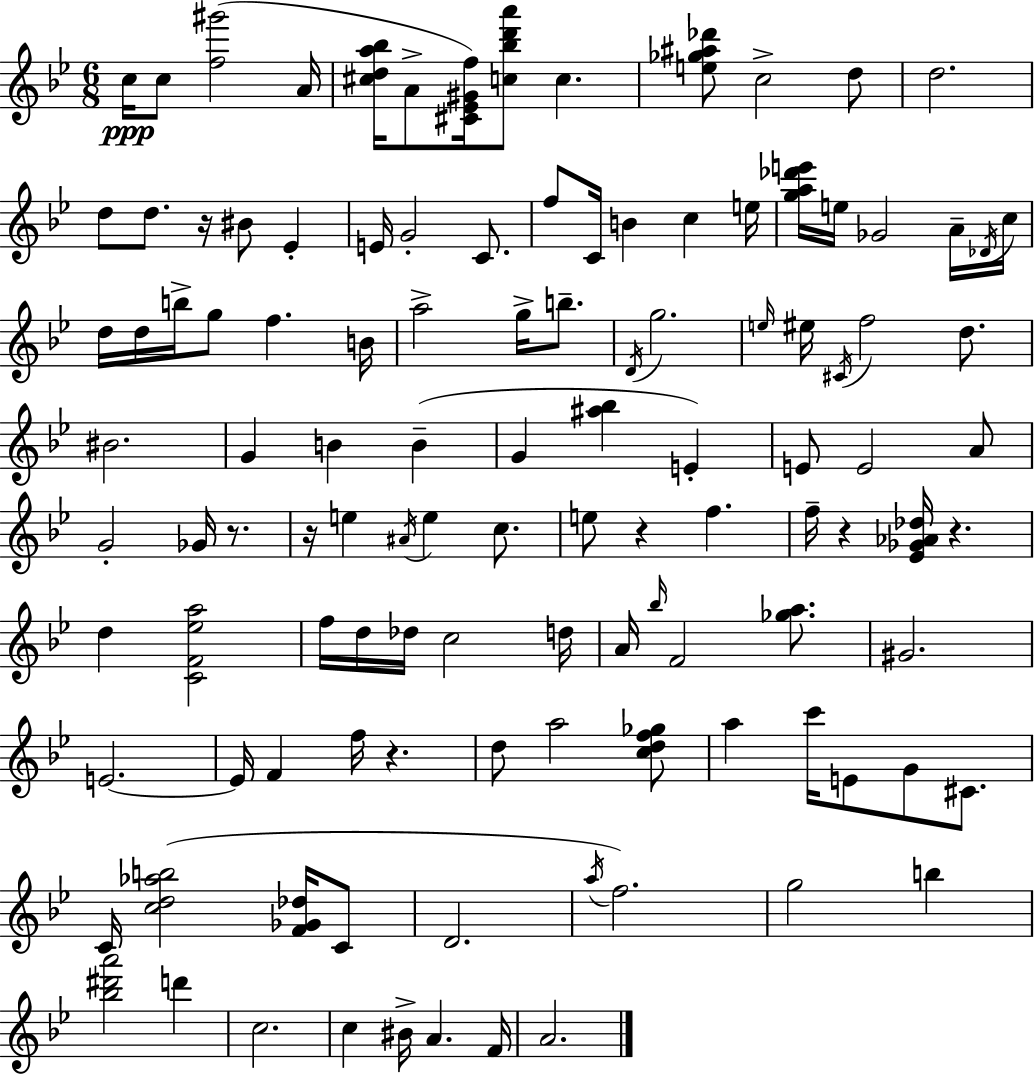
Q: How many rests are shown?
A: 7